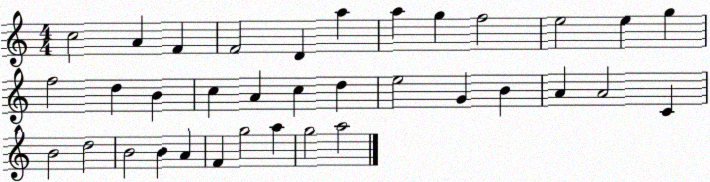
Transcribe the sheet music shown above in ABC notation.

X:1
T:
M:4/4
L:1/8
K:C
c4 A2 F2 | F4 D2 a2 | a2 g2 f4 | e4 e2 g2 |
f4 d2 B2 | c2 A2 c2 d2 | e4 G2 B2 | A2 A4 C2 |
B4 d4 | B4 B2 A2 | F2 g4 a2 | g4 a4 |]